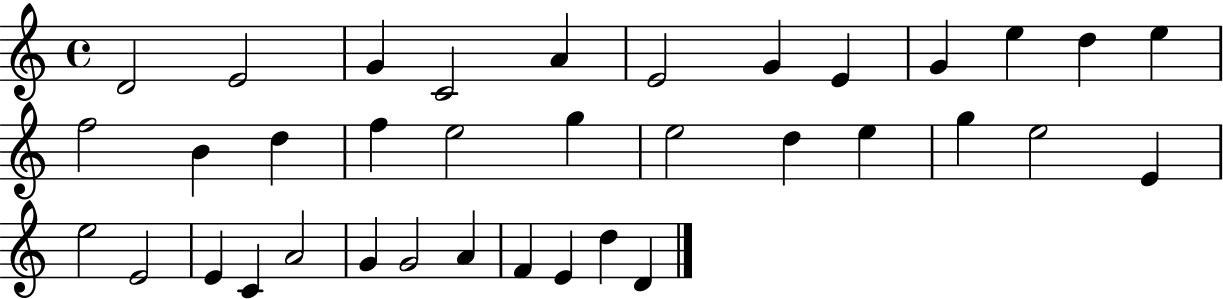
{
  \clef treble
  \time 4/4
  \defaultTimeSignature
  \key c \major
  d'2 e'2 | g'4 c'2 a'4 | e'2 g'4 e'4 | g'4 e''4 d''4 e''4 | \break f''2 b'4 d''4 | f''4 e''2 g''4 | e''2 d''4 e''4 | g''4 e''2 e'4 | \break e''2 e'2 | e'4 c'4 a'2 | g'4 g'2 a'4 | f'4 e'4 d''4 d'4 | \break \bar "|."
}